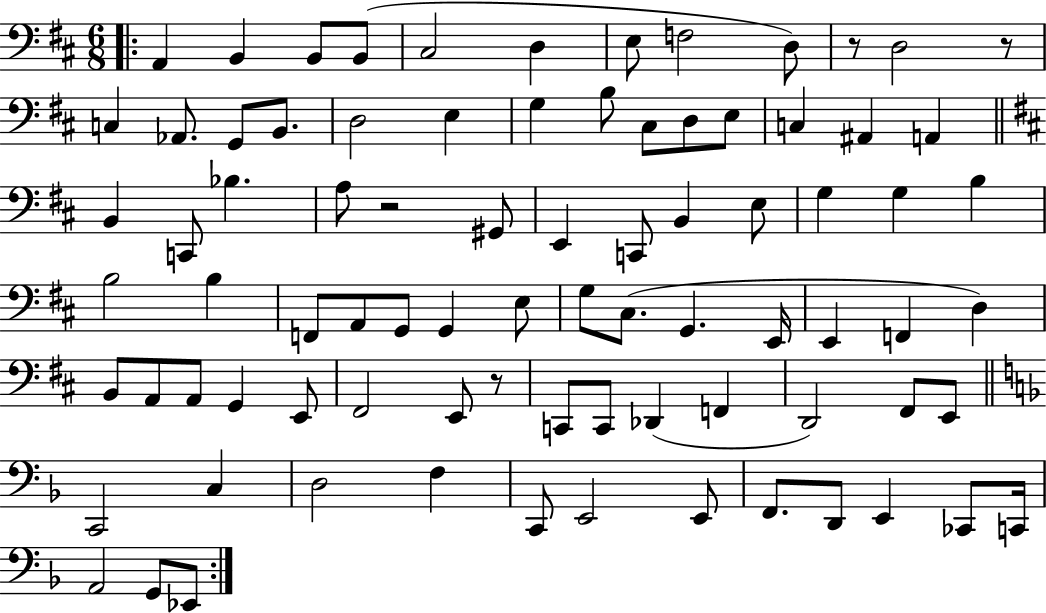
A2/q B2/q B2/e B2/e C#3/h D3/q E3/e F3/h D3/e R/e D3/h R/e C3/q Ab2/e. G2/e B2/e. D3/h E3/q G3/q B3/e C#3/e D3/e E3/e C3/q A#2/q A2/q B2/q C2/e Bb3/q. A3/e R/h G#2/e E2/q C2/e B2/q E3/e G3/q G3/q B3/q B3/h B3/q F2/e A2/e G2/e G2/q E3/e G3/e C#3/e. G2/q. E2/s E2/q F2/q D3/q B2/e A2/e A2/e G2/q E2/e F#2/h E2/e R/e C2/e C2/e Db2/q F2/q D2/h F#2/e E2/e C2/h C3/q D3/h F3/q C2/e E2/h E2/e F2/e. D2/e E2/q Cb2/e C2/s A2/h G2/e Eb2/e